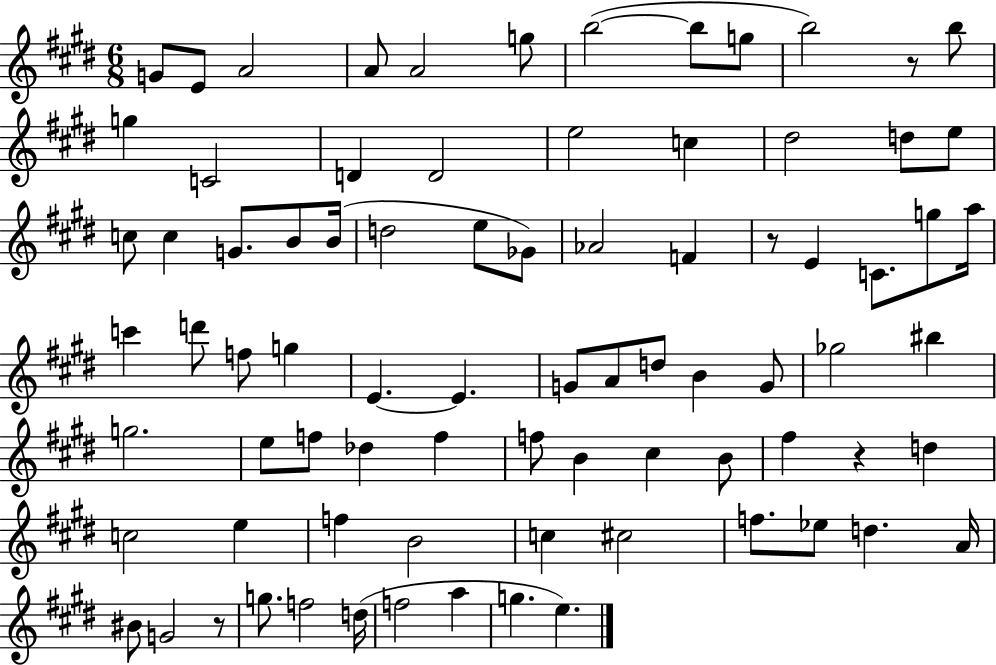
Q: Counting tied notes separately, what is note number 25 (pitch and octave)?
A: B4